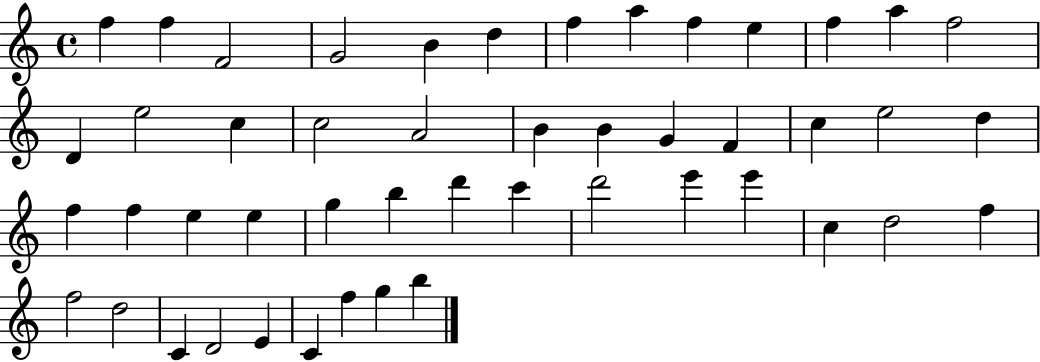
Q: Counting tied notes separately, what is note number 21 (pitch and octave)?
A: G4